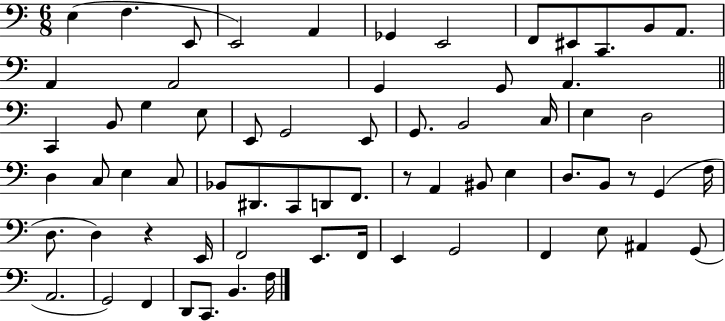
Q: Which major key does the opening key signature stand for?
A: C major